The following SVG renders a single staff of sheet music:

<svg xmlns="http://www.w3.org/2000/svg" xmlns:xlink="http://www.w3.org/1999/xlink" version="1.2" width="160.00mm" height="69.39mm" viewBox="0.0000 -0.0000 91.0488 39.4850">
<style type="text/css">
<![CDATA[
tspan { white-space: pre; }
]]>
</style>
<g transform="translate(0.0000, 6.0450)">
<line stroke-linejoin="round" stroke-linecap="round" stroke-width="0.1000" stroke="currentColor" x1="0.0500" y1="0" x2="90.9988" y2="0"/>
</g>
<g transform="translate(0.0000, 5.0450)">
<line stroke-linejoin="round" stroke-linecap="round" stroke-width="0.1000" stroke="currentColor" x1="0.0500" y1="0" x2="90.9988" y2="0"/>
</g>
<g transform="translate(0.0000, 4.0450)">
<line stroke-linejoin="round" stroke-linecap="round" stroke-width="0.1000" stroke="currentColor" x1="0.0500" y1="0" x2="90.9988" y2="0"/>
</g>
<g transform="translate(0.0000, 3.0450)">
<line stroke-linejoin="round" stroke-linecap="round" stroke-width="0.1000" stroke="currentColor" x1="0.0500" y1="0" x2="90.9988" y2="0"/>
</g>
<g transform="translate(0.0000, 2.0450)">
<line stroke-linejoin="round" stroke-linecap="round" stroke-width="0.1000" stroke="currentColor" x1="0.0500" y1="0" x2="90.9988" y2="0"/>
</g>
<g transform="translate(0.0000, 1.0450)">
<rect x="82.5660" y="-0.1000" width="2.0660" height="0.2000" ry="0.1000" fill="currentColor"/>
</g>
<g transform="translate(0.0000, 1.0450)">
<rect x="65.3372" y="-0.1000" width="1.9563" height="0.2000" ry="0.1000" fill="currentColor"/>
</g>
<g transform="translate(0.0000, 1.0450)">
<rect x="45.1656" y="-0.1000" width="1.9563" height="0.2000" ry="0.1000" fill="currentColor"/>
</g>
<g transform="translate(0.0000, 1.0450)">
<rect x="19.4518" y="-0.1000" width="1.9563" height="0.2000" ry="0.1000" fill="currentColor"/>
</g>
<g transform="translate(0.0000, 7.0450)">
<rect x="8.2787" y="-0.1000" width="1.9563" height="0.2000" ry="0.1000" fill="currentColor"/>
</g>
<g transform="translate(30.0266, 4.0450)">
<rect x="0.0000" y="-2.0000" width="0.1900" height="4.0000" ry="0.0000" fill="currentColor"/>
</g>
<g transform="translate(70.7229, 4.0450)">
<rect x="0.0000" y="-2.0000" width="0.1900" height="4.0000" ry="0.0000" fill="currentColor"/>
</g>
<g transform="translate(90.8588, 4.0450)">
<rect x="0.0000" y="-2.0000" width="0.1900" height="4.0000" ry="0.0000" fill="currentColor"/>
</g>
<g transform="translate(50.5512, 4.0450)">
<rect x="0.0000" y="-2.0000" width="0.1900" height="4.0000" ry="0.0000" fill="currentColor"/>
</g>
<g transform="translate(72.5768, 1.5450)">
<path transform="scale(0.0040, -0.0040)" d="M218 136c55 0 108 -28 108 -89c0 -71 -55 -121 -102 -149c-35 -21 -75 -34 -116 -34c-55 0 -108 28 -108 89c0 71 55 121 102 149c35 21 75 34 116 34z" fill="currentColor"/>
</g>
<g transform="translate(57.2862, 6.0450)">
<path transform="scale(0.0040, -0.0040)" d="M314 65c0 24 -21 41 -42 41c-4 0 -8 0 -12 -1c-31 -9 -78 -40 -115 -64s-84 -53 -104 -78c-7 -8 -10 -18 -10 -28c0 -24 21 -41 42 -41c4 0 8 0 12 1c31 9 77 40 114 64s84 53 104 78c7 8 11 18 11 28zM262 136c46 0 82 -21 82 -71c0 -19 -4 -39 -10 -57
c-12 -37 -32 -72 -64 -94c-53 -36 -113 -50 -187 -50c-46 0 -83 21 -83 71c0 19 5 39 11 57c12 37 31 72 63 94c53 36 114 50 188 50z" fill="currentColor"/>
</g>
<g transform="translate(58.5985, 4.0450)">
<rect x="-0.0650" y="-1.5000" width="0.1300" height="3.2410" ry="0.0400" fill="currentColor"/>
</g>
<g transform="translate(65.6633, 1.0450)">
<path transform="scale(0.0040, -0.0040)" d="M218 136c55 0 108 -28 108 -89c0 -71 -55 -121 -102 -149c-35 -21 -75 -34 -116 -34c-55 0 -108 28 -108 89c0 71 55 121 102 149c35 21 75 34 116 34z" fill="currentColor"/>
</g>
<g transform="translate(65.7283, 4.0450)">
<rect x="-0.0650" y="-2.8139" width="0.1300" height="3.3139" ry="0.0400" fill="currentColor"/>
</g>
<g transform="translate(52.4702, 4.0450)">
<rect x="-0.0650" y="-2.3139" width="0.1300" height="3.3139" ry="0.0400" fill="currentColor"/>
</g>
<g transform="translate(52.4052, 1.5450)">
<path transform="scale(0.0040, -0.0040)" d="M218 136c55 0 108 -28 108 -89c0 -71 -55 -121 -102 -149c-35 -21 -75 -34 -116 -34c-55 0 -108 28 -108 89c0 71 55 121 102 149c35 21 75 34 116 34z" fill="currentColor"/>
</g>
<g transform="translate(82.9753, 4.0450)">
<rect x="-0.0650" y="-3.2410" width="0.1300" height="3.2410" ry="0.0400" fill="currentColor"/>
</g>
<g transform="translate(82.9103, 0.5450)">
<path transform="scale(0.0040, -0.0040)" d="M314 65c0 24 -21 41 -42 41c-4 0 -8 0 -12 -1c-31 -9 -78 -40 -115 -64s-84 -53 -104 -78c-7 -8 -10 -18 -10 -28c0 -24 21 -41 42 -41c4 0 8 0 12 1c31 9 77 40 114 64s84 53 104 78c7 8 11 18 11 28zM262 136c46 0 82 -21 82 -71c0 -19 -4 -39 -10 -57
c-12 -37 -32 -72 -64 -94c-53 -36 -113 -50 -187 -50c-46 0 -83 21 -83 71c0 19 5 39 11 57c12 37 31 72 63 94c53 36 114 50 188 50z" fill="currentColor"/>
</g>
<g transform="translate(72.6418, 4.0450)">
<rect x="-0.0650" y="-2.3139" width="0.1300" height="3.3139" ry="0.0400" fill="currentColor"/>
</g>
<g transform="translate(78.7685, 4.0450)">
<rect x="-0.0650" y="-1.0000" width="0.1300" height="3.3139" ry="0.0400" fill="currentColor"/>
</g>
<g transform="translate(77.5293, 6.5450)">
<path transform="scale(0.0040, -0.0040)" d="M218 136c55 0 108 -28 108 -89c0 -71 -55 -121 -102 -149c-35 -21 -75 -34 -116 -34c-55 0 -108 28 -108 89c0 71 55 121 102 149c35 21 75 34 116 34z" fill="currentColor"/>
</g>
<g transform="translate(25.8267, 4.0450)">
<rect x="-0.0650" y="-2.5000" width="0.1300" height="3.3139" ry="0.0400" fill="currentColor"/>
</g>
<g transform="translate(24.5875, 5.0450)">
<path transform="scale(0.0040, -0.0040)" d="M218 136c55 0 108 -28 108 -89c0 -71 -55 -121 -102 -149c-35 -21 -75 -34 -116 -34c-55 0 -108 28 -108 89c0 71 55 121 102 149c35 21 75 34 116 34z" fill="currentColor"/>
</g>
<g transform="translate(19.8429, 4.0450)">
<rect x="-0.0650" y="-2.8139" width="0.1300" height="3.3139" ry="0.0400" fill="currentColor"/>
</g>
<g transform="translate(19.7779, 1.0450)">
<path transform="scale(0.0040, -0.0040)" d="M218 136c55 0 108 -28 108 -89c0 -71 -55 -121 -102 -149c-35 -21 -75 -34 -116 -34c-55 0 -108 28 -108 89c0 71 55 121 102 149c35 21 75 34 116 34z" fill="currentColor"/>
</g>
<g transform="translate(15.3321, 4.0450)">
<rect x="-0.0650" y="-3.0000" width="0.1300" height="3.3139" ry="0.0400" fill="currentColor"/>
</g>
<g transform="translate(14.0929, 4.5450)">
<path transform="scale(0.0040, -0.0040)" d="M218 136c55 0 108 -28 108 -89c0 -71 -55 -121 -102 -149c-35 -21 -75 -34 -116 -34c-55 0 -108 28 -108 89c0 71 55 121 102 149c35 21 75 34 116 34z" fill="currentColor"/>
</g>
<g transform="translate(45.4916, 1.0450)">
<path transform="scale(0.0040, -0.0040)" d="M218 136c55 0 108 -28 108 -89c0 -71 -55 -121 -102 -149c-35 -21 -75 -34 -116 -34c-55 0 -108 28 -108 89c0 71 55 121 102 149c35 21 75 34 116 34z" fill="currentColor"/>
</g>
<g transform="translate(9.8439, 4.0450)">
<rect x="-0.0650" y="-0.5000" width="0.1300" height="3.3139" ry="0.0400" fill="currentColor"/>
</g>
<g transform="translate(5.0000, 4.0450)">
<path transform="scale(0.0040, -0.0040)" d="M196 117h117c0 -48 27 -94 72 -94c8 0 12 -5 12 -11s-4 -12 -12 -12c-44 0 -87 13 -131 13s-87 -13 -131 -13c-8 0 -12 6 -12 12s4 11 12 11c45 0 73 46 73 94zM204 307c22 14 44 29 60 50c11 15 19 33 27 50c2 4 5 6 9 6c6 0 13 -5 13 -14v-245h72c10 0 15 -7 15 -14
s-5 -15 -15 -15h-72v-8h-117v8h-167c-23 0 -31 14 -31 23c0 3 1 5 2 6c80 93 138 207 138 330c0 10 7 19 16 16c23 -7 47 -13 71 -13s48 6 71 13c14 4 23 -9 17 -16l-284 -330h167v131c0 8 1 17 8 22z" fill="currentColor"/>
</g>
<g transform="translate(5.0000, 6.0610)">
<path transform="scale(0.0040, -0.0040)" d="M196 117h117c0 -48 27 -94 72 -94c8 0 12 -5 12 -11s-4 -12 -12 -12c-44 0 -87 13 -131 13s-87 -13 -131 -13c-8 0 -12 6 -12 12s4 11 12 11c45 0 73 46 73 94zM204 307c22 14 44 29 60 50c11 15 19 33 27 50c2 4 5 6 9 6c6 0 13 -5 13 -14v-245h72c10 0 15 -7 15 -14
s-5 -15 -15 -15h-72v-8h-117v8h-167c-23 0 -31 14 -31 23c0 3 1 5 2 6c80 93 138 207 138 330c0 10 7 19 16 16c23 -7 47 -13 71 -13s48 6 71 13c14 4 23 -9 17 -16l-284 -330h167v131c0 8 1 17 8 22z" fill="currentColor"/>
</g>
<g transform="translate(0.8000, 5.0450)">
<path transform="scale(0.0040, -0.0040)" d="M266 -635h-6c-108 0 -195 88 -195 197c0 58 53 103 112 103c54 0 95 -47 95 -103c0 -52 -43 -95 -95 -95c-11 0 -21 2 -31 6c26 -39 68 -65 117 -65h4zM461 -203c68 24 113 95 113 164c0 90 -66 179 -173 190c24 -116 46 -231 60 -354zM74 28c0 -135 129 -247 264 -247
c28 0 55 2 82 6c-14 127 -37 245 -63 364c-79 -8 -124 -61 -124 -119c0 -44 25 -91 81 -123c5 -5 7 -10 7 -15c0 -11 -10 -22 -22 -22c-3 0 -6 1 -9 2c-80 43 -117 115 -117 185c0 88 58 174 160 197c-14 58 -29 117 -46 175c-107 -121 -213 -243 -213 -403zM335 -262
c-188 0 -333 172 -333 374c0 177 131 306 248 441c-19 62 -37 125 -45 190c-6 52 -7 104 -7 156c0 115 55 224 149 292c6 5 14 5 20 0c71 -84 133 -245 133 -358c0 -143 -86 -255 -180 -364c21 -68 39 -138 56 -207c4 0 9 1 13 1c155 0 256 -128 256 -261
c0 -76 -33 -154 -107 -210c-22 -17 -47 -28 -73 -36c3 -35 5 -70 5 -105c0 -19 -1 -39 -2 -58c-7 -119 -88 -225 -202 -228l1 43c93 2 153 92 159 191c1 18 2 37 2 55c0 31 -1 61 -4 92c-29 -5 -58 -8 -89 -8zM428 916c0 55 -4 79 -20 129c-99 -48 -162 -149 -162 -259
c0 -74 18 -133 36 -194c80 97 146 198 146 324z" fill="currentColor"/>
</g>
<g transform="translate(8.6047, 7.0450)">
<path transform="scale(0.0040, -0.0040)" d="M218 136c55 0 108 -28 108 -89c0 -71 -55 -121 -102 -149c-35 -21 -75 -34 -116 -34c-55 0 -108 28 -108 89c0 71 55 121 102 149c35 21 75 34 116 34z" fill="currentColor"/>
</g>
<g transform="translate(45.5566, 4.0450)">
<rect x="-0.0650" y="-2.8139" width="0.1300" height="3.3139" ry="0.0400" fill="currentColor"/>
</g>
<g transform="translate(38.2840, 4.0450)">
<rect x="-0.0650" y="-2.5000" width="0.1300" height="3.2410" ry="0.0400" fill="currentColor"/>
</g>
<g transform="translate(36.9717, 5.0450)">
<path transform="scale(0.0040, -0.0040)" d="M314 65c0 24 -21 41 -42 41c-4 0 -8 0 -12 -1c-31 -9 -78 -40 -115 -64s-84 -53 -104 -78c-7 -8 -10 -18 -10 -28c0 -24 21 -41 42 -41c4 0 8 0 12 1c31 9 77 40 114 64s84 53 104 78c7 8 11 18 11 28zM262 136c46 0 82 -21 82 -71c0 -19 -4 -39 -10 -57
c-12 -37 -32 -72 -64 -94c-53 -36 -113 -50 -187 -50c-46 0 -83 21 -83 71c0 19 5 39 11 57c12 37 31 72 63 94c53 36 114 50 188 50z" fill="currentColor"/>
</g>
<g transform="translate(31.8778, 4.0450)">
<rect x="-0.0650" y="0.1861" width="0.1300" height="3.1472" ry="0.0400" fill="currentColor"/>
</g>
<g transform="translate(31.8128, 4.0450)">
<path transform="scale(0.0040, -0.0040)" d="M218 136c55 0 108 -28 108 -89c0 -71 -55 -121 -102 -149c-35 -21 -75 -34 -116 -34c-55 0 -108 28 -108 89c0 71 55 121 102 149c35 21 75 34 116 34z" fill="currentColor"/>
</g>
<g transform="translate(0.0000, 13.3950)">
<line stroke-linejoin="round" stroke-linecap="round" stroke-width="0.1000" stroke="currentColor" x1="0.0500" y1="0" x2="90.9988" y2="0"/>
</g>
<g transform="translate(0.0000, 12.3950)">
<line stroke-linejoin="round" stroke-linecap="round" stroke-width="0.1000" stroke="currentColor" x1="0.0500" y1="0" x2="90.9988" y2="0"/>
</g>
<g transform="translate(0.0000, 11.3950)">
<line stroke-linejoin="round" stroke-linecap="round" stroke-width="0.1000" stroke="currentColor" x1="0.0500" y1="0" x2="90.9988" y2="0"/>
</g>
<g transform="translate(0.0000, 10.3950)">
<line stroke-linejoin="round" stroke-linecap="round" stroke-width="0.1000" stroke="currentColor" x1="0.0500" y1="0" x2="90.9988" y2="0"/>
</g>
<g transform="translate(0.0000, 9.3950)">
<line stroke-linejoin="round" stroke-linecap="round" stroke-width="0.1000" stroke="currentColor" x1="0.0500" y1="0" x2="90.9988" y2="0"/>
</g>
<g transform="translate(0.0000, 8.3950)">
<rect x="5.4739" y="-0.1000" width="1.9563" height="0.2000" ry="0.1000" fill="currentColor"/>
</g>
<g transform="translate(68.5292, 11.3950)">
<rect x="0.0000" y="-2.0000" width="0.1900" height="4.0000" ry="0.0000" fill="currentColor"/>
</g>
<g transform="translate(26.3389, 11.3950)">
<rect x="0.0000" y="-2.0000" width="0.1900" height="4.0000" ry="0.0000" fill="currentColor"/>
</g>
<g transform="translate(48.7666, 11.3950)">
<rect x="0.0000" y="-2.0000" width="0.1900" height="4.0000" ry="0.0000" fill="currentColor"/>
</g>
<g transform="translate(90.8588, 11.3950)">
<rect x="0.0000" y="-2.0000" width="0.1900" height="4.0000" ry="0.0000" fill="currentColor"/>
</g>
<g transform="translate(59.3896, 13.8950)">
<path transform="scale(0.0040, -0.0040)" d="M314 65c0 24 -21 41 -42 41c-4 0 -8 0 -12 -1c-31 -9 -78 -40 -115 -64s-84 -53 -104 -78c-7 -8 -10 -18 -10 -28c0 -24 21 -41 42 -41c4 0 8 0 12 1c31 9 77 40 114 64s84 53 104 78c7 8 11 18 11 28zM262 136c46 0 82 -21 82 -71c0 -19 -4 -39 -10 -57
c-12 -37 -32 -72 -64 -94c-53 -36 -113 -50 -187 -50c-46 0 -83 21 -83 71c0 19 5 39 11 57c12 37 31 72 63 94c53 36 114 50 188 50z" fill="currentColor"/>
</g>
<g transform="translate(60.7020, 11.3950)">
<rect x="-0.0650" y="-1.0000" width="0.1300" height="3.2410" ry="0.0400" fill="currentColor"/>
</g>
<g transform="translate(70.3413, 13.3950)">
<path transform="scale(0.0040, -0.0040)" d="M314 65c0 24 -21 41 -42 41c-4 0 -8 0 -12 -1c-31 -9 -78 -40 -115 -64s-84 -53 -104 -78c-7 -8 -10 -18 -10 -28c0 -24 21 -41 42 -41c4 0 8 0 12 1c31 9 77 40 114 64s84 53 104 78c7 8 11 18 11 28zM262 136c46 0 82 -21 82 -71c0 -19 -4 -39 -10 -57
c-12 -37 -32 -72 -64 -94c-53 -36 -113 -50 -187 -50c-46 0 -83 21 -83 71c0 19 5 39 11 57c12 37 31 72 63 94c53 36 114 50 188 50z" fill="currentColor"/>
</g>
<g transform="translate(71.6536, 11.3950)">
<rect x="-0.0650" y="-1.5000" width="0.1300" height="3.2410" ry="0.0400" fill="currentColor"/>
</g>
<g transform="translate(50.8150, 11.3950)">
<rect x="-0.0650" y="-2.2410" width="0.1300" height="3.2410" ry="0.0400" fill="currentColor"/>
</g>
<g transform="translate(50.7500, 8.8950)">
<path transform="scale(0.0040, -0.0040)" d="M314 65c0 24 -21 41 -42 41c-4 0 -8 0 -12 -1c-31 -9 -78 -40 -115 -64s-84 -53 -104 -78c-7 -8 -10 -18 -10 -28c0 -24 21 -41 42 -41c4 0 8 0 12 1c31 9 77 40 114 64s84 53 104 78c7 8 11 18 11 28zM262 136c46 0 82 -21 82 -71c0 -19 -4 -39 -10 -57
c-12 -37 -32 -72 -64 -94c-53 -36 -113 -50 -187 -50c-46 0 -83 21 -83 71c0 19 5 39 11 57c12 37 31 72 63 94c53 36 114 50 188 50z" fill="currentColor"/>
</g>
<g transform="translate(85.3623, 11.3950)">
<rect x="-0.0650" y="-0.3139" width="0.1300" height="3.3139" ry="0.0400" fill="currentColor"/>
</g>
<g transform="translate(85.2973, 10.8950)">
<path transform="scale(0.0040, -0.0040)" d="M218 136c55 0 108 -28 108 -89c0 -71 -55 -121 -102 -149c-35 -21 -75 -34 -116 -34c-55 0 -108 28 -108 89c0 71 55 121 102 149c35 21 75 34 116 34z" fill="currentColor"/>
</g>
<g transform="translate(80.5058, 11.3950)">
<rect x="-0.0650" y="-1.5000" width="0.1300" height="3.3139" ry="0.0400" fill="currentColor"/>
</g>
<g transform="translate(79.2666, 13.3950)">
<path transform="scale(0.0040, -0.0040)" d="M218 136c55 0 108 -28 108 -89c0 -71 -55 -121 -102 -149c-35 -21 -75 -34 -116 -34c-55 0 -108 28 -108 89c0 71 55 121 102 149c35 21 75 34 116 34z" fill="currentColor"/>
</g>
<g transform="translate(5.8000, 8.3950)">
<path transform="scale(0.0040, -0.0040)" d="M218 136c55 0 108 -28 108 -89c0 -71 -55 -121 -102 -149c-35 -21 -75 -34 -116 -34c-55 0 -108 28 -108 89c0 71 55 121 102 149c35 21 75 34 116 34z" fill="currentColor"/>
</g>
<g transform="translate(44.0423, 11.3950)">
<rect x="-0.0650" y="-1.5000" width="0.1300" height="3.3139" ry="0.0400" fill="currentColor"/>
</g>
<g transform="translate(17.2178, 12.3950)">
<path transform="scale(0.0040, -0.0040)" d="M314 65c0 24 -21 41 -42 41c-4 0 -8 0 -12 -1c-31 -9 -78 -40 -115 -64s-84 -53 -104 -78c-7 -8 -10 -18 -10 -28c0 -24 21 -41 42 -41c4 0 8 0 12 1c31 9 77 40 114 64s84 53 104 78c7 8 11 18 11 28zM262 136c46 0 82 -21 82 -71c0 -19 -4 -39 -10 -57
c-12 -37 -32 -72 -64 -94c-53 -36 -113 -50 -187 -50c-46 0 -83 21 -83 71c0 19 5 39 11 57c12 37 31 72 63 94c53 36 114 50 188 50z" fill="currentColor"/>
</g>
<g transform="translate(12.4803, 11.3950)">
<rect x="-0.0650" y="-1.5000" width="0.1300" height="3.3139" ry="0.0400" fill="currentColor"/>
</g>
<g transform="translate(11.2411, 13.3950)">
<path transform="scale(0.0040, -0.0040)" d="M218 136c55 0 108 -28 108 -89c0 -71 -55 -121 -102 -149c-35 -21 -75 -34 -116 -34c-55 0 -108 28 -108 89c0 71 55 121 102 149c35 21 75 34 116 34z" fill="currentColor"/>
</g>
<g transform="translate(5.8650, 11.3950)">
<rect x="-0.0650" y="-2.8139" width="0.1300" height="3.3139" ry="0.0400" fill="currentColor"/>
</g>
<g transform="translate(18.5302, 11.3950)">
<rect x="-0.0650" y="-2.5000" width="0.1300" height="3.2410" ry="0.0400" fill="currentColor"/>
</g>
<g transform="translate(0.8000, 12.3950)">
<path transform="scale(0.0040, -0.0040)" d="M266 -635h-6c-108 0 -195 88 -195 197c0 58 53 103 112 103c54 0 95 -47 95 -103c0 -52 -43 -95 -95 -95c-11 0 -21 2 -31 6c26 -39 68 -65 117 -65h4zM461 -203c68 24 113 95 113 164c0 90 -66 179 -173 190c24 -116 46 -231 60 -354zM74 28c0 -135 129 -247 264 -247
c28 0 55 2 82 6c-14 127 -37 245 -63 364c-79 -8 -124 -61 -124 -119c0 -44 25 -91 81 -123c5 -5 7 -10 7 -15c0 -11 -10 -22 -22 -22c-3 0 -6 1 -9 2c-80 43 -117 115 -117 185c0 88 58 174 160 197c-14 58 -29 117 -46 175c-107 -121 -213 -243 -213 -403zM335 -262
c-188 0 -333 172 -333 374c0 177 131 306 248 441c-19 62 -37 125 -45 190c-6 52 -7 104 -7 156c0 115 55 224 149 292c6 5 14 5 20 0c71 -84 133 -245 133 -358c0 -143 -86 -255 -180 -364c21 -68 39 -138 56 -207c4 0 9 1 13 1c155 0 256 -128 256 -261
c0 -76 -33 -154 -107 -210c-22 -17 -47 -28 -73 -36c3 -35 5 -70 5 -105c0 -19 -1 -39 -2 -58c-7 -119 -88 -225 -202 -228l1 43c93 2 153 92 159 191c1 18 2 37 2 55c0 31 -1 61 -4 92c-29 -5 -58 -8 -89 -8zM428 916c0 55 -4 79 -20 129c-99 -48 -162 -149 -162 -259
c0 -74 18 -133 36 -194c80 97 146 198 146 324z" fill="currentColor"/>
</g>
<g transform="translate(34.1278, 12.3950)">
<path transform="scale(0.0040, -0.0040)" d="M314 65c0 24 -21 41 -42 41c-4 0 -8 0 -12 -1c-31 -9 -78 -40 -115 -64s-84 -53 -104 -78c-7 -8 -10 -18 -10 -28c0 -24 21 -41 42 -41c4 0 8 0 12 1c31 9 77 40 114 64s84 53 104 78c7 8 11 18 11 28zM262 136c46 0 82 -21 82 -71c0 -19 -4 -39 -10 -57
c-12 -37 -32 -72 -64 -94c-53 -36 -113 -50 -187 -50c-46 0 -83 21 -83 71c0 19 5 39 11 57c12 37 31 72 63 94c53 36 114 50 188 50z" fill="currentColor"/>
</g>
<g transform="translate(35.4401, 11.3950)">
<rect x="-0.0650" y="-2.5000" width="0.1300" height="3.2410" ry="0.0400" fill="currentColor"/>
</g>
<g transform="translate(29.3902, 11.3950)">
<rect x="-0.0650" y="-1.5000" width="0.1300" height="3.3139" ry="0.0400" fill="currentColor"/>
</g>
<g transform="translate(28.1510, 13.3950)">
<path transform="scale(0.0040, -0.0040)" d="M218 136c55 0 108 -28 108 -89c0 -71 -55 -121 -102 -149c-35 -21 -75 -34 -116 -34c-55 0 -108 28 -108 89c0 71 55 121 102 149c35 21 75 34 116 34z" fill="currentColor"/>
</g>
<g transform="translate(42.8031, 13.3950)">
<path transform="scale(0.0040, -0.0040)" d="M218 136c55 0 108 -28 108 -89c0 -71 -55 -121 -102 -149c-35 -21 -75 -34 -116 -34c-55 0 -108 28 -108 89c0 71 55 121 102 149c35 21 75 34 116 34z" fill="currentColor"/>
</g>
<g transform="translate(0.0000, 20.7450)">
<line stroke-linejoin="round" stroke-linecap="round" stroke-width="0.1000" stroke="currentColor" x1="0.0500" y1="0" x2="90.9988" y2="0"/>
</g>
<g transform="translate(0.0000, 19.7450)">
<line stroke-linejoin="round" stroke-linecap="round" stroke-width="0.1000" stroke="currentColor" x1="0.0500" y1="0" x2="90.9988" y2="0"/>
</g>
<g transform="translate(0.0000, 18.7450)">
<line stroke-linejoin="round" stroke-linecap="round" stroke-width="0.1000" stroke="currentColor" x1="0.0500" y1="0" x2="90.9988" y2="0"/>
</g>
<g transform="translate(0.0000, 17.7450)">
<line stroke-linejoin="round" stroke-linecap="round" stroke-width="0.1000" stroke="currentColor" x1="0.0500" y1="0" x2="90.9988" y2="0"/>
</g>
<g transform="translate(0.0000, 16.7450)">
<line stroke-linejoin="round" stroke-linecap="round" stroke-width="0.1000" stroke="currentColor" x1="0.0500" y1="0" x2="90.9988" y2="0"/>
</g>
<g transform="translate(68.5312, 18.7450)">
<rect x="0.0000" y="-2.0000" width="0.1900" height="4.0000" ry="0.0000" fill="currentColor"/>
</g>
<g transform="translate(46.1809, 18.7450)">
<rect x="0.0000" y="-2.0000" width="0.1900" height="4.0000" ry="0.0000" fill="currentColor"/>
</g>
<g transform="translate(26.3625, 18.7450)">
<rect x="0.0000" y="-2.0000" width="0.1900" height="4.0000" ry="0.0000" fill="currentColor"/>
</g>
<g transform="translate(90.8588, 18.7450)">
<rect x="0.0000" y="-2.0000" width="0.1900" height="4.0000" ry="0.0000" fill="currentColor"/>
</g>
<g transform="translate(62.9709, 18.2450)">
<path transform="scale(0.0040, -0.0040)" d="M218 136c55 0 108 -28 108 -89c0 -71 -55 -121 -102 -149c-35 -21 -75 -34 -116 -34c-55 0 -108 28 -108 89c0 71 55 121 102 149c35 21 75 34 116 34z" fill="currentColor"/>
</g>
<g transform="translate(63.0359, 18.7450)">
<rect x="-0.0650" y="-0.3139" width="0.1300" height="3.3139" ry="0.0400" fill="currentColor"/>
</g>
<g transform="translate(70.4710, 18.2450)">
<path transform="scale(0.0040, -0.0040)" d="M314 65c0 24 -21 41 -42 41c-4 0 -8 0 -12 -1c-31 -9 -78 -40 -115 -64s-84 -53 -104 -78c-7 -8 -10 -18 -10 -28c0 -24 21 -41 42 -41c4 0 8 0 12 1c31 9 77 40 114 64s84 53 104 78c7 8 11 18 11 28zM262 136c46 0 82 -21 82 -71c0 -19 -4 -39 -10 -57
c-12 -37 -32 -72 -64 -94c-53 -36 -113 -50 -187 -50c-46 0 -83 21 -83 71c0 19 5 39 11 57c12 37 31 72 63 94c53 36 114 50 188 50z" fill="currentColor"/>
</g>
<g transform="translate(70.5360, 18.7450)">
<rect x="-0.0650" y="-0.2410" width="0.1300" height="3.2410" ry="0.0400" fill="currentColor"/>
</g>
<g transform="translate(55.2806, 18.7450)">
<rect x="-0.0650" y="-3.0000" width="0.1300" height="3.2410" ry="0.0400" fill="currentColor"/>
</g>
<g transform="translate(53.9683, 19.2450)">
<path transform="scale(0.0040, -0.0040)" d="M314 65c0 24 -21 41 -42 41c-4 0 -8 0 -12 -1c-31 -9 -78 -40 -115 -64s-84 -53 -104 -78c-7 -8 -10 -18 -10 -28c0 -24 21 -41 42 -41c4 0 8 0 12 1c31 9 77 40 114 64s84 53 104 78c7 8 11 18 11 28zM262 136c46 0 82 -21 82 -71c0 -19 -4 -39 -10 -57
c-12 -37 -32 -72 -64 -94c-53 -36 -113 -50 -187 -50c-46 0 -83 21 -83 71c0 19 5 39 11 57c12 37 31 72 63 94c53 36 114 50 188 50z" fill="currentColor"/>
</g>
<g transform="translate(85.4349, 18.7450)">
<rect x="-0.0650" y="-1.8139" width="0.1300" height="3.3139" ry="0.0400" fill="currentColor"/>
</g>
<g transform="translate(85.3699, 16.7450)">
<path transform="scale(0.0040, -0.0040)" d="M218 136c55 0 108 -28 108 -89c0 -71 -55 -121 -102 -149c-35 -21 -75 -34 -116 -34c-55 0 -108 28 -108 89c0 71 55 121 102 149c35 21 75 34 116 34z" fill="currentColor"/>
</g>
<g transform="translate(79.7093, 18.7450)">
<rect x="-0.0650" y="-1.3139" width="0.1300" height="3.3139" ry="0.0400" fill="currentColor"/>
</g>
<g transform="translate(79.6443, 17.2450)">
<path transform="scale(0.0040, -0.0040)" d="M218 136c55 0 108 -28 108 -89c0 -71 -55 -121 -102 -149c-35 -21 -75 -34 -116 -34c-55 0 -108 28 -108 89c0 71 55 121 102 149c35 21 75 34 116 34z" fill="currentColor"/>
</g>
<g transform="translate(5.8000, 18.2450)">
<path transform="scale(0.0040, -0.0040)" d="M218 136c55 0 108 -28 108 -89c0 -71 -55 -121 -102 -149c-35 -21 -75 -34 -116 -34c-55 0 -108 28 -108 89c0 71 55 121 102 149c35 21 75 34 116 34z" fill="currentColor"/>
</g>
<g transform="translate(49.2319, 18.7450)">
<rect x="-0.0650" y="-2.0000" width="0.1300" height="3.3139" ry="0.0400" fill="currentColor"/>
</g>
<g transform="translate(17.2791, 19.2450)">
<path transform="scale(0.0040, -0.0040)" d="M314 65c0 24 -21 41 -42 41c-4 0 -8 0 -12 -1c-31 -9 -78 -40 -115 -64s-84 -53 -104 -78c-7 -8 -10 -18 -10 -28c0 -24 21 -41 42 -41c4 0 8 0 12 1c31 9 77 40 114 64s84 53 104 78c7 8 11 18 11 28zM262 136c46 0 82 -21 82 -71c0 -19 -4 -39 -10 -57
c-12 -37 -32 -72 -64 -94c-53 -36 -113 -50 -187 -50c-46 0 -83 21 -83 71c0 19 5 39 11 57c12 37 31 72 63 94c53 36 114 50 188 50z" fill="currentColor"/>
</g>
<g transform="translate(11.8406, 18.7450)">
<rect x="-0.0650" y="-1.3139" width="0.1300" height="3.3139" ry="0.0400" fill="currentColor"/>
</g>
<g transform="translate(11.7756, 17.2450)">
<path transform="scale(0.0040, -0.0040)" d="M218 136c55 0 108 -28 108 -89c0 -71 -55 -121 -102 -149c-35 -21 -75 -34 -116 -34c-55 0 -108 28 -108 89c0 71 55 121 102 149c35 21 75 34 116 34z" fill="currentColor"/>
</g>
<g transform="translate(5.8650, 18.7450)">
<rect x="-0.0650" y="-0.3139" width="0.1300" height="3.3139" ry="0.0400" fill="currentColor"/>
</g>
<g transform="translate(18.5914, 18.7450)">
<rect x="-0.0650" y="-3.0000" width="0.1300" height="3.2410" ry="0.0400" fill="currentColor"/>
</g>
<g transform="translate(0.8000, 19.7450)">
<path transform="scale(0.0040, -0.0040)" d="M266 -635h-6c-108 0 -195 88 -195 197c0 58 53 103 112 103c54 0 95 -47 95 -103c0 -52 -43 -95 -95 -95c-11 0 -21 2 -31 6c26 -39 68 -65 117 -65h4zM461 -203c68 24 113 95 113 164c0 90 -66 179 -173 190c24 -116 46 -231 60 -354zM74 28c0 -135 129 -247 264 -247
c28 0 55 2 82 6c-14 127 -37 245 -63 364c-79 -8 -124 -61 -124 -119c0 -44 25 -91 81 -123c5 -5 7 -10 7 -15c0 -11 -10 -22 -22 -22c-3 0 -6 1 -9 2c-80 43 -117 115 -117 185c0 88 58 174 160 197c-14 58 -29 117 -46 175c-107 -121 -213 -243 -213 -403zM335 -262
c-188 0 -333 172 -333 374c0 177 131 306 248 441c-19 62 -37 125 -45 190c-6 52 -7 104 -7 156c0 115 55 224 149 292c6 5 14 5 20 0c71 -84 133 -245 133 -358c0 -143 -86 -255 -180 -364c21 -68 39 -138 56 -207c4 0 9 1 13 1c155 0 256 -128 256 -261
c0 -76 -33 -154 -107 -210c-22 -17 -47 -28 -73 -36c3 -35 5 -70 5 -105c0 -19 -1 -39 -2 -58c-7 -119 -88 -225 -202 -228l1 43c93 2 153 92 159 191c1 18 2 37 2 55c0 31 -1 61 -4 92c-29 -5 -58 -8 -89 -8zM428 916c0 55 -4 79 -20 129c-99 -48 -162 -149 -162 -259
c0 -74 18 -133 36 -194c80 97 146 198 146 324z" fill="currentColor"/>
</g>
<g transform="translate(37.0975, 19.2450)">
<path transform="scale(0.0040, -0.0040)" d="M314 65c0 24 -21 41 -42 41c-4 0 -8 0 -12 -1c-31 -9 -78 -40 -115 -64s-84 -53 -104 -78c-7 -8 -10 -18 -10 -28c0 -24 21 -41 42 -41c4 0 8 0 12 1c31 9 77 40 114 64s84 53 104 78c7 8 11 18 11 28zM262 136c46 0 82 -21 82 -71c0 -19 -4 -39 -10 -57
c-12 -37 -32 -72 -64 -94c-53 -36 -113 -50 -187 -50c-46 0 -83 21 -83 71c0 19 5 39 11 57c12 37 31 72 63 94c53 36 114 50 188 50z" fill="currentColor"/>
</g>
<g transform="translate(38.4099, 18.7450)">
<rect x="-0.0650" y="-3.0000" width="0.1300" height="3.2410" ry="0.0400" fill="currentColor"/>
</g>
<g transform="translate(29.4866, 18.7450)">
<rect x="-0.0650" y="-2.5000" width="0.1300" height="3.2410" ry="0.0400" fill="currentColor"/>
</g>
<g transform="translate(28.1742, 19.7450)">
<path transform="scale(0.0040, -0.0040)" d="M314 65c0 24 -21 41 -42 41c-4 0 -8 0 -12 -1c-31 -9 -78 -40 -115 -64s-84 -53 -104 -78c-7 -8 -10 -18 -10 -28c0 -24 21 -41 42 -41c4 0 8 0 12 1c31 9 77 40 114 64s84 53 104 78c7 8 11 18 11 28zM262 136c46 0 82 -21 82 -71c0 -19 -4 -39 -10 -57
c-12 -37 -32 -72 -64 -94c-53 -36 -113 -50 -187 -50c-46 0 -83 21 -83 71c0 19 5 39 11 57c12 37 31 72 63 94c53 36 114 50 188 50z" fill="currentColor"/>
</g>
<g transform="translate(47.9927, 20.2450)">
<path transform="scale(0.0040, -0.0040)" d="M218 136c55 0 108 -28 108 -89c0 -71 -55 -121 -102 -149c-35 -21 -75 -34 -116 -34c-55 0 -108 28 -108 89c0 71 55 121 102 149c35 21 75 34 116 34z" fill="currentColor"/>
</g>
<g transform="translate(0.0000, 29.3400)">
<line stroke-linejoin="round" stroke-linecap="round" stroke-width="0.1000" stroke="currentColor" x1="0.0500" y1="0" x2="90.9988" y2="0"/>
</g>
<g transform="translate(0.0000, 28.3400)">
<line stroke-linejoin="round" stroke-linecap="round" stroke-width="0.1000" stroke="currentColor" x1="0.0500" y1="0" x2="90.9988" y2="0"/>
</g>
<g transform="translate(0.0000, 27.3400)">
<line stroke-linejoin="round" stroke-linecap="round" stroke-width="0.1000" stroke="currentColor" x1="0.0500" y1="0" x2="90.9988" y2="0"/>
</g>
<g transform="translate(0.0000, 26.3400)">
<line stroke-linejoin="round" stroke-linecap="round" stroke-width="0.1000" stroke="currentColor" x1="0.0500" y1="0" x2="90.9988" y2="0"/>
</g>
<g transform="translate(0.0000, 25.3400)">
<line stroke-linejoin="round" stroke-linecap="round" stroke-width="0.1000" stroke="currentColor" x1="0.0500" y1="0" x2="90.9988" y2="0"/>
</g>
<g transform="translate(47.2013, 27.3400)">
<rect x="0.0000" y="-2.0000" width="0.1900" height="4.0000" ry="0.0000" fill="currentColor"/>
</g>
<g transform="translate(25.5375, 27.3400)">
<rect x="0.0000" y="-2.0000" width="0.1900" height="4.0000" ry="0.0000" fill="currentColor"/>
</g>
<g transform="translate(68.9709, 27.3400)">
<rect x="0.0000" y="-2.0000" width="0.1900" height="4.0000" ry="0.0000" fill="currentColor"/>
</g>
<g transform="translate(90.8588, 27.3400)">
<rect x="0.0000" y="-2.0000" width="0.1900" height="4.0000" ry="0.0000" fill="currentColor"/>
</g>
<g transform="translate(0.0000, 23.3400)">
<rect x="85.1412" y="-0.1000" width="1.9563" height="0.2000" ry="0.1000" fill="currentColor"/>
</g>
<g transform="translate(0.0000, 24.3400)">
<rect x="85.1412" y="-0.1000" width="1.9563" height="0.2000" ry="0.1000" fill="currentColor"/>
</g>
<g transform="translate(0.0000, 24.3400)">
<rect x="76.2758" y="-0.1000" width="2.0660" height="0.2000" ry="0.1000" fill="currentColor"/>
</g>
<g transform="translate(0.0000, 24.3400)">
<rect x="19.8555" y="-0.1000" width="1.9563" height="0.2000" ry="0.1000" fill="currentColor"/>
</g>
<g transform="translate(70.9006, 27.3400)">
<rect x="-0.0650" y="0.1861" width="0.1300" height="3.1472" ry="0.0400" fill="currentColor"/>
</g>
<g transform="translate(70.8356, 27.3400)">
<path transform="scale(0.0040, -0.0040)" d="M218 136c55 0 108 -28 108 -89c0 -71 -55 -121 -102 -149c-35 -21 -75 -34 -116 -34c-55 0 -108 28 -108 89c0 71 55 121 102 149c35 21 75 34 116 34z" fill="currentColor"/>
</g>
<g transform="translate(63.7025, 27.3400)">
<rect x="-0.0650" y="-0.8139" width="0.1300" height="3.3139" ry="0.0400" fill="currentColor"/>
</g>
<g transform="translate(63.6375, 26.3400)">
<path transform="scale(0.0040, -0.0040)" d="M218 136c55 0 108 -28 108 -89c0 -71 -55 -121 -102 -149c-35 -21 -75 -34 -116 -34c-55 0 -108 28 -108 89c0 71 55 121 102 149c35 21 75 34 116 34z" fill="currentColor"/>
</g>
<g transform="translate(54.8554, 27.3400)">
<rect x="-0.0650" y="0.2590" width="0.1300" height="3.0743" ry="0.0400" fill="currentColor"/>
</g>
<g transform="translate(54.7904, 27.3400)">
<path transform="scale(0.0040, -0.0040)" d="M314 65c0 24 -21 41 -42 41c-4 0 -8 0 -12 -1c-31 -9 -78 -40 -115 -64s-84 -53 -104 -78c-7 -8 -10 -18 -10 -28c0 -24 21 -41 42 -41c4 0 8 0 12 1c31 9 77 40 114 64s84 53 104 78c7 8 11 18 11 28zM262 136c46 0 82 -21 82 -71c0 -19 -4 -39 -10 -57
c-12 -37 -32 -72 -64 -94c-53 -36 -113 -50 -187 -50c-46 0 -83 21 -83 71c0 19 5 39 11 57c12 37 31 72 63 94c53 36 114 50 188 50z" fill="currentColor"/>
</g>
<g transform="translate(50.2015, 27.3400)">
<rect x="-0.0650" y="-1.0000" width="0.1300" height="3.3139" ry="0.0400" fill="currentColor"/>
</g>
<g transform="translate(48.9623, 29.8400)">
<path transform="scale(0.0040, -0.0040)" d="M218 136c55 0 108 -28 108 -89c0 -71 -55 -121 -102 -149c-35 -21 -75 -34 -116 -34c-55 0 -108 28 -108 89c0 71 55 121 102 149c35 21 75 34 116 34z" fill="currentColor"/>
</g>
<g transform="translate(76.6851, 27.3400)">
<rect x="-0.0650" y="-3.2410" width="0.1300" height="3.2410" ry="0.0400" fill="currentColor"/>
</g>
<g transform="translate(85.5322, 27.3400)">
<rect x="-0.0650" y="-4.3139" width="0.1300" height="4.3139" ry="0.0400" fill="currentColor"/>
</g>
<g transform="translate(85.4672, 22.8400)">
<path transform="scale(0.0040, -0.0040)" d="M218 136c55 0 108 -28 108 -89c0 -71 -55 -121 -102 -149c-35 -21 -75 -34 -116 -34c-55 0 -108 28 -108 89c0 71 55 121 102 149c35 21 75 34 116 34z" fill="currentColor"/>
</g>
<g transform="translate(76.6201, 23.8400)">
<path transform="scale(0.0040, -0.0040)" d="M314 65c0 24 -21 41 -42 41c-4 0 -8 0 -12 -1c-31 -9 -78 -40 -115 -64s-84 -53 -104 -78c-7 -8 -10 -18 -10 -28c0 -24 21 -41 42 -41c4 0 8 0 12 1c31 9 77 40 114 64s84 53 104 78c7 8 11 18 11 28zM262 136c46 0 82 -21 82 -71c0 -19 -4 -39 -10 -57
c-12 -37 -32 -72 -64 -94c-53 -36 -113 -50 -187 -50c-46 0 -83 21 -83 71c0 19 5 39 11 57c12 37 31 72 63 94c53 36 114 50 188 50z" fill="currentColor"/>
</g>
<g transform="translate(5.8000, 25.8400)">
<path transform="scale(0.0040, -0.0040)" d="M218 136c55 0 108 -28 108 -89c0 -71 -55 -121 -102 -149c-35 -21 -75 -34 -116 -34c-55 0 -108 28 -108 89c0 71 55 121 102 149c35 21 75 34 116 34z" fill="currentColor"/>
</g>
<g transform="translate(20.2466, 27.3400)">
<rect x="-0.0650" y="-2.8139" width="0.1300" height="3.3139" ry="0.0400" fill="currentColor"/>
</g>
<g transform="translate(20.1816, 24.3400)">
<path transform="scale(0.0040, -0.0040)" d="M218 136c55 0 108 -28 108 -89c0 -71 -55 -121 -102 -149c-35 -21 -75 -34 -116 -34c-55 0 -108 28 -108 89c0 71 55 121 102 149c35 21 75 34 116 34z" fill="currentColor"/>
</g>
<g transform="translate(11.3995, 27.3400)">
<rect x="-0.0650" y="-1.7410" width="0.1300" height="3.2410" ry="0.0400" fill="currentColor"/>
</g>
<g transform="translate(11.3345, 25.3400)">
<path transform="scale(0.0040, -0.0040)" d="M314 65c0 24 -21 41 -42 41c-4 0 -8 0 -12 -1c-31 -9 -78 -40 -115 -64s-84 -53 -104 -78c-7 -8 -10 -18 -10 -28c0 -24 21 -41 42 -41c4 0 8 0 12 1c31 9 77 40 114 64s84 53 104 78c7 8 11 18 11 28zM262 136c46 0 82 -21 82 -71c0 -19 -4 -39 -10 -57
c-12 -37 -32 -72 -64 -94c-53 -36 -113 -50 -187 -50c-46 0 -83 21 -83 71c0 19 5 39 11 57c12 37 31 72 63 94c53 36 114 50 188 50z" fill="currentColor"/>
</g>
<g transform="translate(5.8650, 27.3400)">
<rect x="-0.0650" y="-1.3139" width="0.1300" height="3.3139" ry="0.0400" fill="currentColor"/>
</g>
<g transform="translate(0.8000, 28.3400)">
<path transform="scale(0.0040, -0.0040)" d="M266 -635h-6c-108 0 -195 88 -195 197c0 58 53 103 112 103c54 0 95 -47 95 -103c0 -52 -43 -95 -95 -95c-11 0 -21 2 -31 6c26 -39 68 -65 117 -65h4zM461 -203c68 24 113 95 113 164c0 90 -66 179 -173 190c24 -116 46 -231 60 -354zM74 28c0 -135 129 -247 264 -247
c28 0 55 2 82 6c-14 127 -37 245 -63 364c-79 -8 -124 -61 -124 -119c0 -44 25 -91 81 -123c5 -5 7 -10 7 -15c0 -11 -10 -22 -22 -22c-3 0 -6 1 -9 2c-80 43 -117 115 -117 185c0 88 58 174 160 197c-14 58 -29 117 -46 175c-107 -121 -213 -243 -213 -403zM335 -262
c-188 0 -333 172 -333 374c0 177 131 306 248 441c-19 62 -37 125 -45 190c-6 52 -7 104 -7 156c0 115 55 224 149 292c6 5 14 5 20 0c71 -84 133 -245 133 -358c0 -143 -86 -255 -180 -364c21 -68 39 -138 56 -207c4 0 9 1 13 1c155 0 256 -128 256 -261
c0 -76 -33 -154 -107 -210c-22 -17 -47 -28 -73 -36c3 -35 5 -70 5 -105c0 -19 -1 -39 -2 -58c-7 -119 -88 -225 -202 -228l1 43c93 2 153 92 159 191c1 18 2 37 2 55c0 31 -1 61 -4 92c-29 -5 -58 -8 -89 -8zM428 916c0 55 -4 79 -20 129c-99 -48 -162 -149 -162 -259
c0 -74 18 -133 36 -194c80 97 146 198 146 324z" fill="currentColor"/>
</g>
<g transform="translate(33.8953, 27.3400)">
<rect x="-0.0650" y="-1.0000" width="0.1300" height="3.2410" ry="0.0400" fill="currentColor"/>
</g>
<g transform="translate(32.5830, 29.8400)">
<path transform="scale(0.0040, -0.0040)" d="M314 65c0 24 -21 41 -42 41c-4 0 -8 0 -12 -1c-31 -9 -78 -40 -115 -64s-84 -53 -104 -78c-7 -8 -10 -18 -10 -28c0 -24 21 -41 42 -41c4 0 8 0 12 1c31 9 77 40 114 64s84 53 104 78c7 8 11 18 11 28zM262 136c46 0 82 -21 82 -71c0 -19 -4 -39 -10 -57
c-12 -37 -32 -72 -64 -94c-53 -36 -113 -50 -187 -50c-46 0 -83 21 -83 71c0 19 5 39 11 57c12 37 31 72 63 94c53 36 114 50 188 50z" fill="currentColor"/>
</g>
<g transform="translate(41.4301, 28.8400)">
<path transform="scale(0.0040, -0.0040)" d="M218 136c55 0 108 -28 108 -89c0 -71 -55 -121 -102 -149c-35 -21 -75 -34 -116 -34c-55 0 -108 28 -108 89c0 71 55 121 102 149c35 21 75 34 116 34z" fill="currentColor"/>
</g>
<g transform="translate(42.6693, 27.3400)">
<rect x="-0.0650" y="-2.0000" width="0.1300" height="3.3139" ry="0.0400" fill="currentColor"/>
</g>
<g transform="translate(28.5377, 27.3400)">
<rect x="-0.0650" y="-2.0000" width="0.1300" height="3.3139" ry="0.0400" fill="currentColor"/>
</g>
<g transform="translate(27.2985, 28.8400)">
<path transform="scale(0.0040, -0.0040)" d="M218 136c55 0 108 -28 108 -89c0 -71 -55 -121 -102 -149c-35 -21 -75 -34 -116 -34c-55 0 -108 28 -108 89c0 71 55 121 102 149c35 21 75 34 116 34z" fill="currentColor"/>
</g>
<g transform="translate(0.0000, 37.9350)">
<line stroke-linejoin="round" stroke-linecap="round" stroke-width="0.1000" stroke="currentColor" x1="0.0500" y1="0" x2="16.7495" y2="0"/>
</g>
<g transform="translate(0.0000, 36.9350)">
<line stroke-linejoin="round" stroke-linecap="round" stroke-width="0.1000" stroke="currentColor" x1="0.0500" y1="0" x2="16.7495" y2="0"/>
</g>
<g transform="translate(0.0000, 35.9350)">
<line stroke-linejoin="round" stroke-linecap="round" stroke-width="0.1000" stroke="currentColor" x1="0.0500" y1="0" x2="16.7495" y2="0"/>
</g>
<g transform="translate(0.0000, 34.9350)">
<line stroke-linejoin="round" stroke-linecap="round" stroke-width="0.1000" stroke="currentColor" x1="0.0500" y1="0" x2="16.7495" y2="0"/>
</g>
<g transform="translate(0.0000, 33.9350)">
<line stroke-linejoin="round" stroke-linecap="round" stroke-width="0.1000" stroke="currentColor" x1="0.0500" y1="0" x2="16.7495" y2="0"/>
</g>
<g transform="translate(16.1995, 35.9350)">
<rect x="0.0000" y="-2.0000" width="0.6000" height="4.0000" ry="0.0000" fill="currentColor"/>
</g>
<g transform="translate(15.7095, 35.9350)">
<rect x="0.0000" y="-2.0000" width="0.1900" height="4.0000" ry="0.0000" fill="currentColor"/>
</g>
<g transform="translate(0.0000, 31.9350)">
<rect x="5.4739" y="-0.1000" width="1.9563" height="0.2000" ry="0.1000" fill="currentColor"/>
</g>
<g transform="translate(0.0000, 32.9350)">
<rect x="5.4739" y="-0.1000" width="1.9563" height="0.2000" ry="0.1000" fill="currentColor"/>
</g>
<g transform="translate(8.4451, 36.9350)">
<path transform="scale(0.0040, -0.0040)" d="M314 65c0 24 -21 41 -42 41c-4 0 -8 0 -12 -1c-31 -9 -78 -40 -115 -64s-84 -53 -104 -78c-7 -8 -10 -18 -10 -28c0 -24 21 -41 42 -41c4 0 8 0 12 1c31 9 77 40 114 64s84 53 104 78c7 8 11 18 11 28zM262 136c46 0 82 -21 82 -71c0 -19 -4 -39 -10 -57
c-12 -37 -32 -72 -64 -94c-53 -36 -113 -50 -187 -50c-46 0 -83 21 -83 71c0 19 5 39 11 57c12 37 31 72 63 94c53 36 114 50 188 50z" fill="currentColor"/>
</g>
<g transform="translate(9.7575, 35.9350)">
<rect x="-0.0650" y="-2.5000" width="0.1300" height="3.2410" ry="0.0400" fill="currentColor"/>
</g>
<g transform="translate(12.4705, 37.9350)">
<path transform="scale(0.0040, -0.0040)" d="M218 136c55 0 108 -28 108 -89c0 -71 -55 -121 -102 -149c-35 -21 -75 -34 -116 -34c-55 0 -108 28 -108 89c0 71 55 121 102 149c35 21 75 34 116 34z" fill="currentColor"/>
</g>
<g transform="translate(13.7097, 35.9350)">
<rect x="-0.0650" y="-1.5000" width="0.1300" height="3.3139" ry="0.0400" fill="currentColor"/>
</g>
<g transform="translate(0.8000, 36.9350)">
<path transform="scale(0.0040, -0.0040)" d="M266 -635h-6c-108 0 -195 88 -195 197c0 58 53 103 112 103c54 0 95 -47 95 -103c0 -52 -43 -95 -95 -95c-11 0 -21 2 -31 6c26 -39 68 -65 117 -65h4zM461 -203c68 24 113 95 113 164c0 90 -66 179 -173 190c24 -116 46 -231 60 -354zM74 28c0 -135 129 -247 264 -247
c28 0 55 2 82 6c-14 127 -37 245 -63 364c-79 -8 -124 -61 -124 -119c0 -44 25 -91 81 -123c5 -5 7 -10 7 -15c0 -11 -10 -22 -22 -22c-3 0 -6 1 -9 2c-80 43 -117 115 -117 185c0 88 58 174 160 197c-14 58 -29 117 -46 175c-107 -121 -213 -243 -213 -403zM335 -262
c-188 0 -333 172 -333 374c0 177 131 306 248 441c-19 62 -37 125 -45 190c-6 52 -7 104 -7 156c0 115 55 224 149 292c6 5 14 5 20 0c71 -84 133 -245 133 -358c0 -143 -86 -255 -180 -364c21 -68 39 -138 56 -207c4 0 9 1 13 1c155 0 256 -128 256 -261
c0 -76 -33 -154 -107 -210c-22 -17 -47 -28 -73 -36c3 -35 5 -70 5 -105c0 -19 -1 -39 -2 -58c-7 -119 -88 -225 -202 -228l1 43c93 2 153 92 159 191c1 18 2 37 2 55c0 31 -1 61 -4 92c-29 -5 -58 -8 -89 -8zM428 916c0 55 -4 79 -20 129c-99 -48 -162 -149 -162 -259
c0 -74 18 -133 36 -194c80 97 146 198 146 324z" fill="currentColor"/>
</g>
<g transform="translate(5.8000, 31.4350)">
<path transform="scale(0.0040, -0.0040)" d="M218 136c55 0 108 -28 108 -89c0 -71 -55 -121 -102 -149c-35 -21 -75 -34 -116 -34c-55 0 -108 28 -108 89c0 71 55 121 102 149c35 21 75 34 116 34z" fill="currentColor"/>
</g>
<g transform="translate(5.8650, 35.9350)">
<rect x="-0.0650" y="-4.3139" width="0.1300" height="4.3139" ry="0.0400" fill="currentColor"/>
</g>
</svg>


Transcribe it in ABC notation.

X:1
T:
M:4/4
L:1/8
K:C
C2 A2 a2 G2 | B2 G4 a2 | g2 E4 a2 | g2 D2 b4 |
a2 E2 G4 | E2 G4 E2 | g4 D4 | E4 E2 c2 |
c2 e2 A4 | G4 A4 | F2 A4 c2 | c4 e2 f2 |
e2 f4 a2 | F2 D4 F2 | D2 B4 d2 | B2 b4 d'2 |
d'2 G4 E2 |]